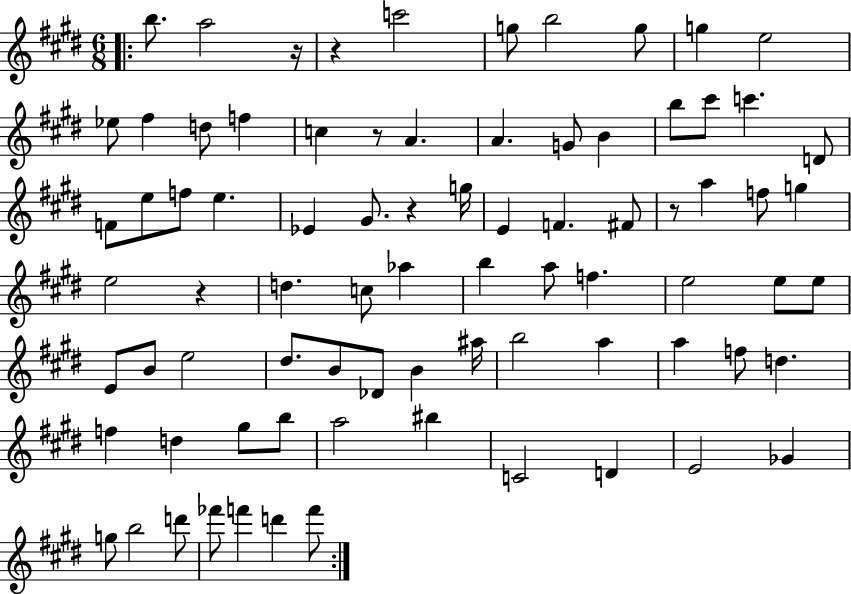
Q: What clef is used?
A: treble